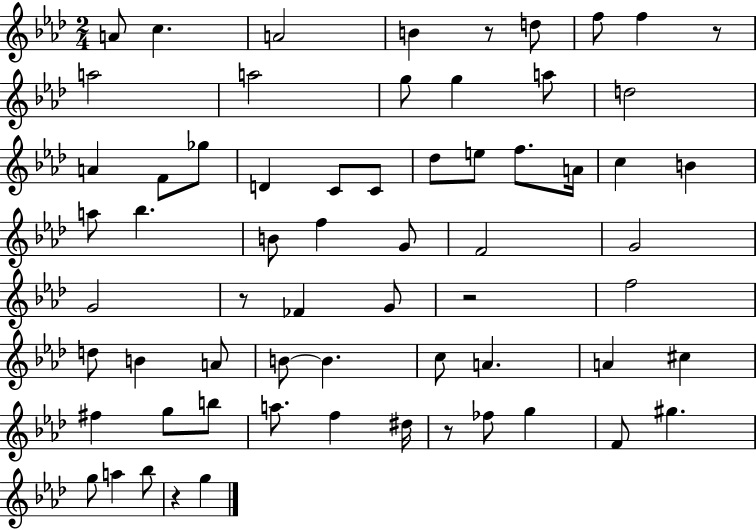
X:1
T:
M:2/4
L:1/8
K:Ab
=A c3 | =A4 | =B2 z =d | f f2 z |
=a4 | =a4 | g g2 =a | =d4 |
=A2 F _g | =D2 C C | d =e f3/2 =A/2 | c2 =B2 |
=a b3 | =B f2 G | F4 | G4 |
G4 | z _F2 G | z4 | f4 |
=d =B2 =A | =B- =B3 | c =A3 | =A2 ^c2 |
^f2 g =b | =a3/2 f2 ^d/2 | z _f g2 | F ^g3 |
g =a2 b | z2 g2 |]